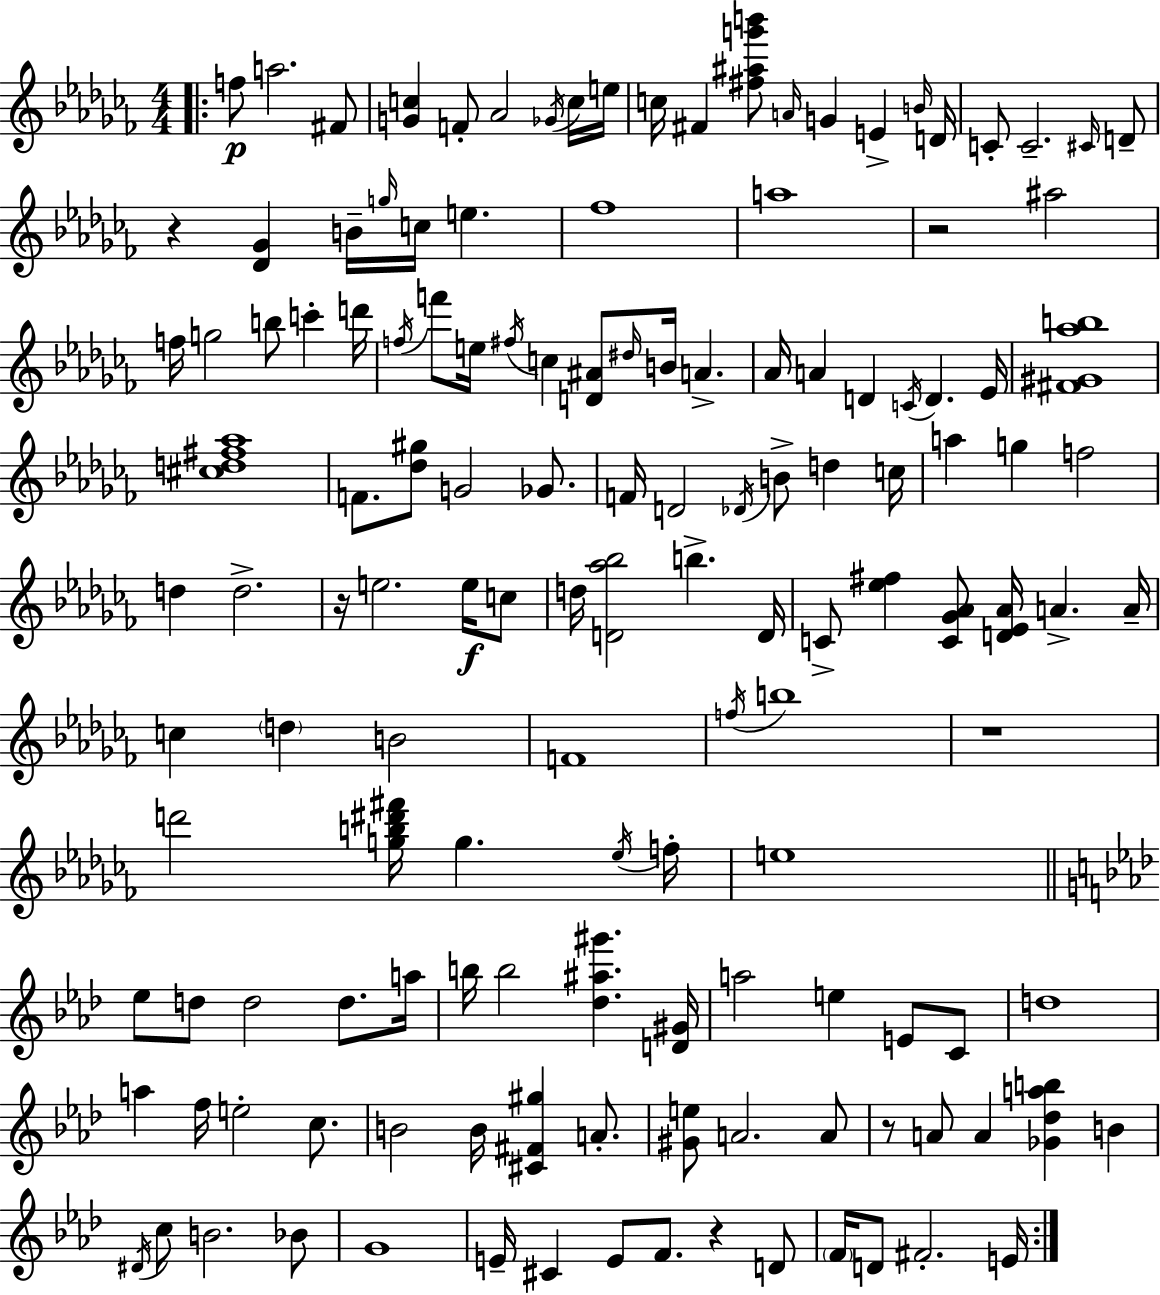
X:1
T:
M:4/4
L:1/8
K:Abm
|: !p!=f =a6 ^F | [=G=c]2 .=F A4 {/_G/2} =c/2 =e/2 | =c/2 ^F2 [^f^a=g'=b'] {=A/2} =G2 !accent!=E2 {=B/2} =D/2 | .=C !tenuto!=C6 {^C/2} !tenuto!=D |
z2 [DG]2 !tenuto!=B/2 {=g/2} =c/2 =e3 | f8 | =a8 | z4 ^a4 |
=f/2 =g4 =b .=c'2 =d'/2 | {/=f/2} =f' =e/2 {/^f/2} =c2 [=D^A] {^d/2} =B/2 !accent!=A3 | A/2 =A2 =D2 {/=C/2} =D3 E/2 | [^F^Ga=b]8 |
[^c=d^fa]8 | =F3/2 [d^g] =G4 _G3/2 | =F/2 =D4 {/_D/2} !accent!=B =d2 =c/2 | =a2 =g2 =f4 |
=d2 !accent!=d6 | z/2 =e6 !f!=e/2 =c | =d/2 [=Dab]4 !accent!=b3 =D/2 | !accent!=C [e^f]2 [=CGA] [=DEA]/2 !accent!=A3 !tenuto!=A/2 |
=c2 =d2 =B4 | =F8 | {/=f/2} =b8 | z8 |
=d'4 [=g=b^d'^f']/2 =g3 {/e/2} .=f/2 | =e8 ||
K:Fm
e =d =d4 =d3/2 =a/2 | =b/2 =b4 [d^a^g']3 [=D^G]/2 | =a4 =e2 =E C | =d8 |
=a2 f/2 .=e4 c3/2 | =B4 =B/2 [^C^F^g]2 .=A3/2 | [^G=e] =A6 =A | z =A =A2 [_Gd=a=b]2 =B2 |
{/^D/2} c =B6 _B | G8 | !tenuto!=E/2 ^C2 =E F3/2 z2 =D | F/2 =D .^F6 =E/2 :|